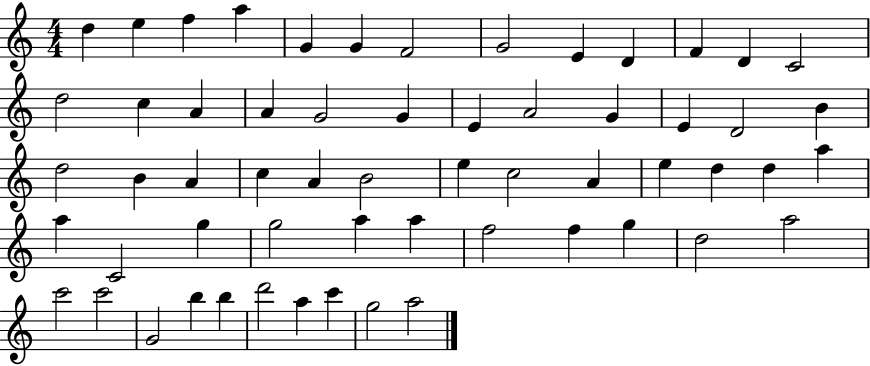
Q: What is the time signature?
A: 4/4